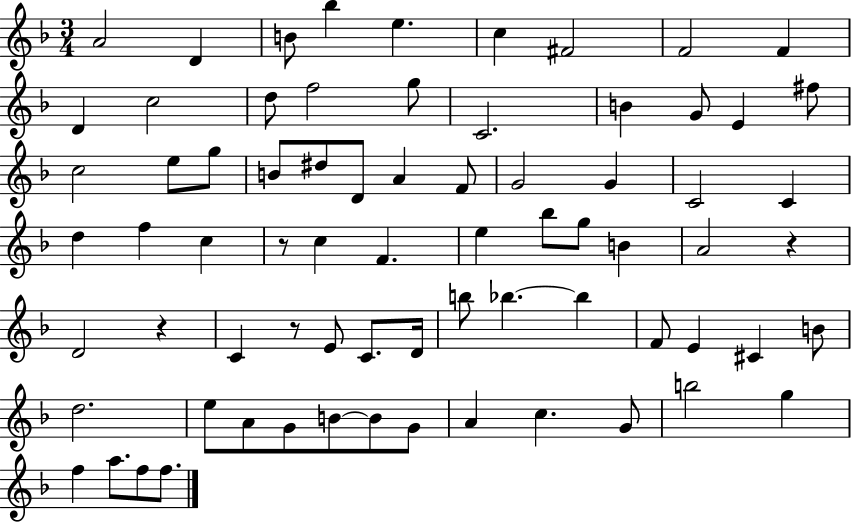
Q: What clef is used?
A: treble